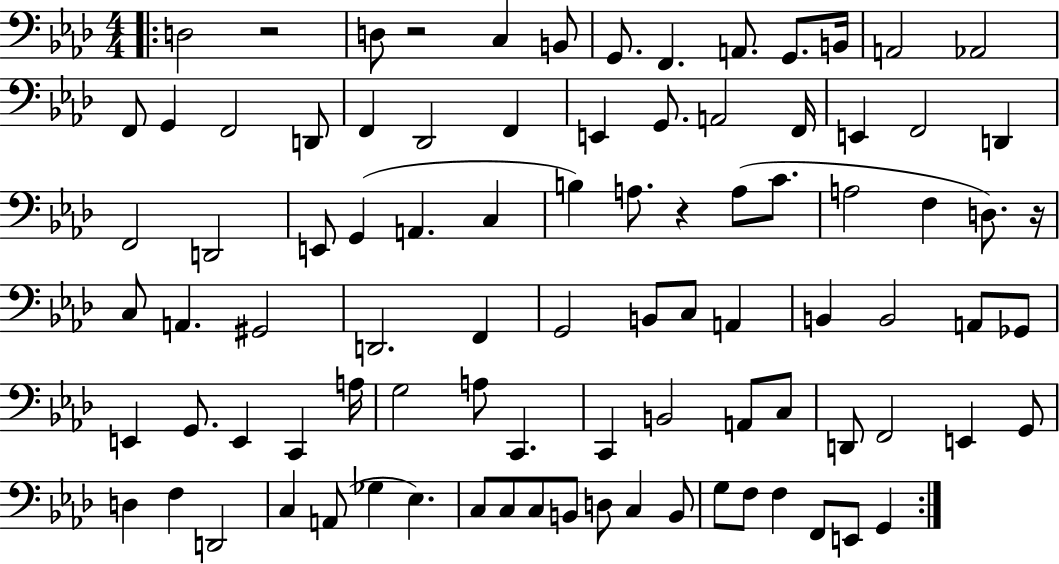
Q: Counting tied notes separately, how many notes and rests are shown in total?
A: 91